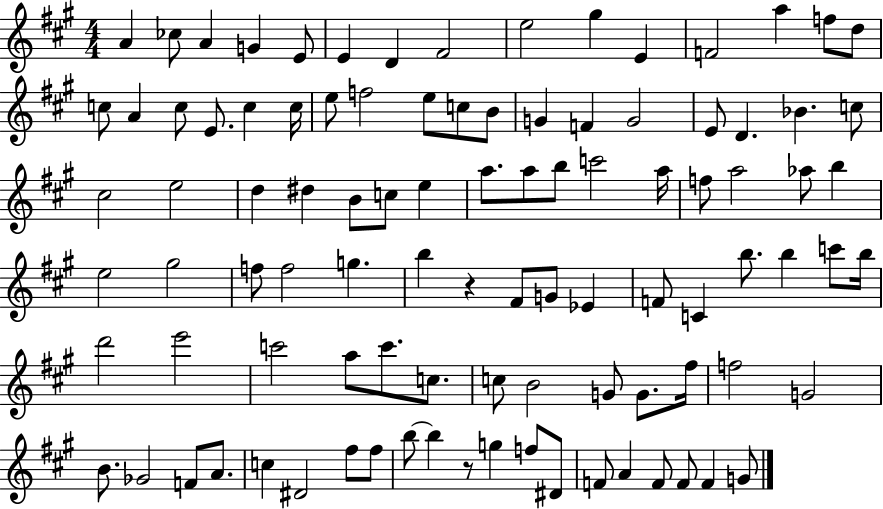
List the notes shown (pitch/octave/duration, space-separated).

A4/q Cb5/e A4/q G4/q E4/e E4/q D4/q F#4/h E5/h G#5/q E4/q F4/h A5/q F5/e D5/e C5/e A4/q C5/e E4/e. C5/q C5/s E5/e F5/h E5/e C5/e B4/e G4/q F4/q G4/h E4/e D4/q. Bb4/q. C5/e C#5/h E5/h D5/q D#5/q B4/e C5/e E5/q A5/e. A5/e B5/e C6/h A5/s F5/e A5/h Ab5/e B5/q E5/h G#5/h F5/e F5/h G5/q. B5/q R/q F#4/e G4/e Eb4/q F4/e C4/q B5/e. B5/q C6/e B5/s D6/h E6/h C6/h A5/e C6/e. C5/e. C5/e B4/h G4/e G4/e. F#5/s F5/h G4/h B4/e. Gb4/h F4/e A4/e. C5/q D#4/h F#5/e F#5/e B5/e B5/q R/e G5/q F5/e D#4/e F4/e A4/q F4/e F4/e F4/q G4/e